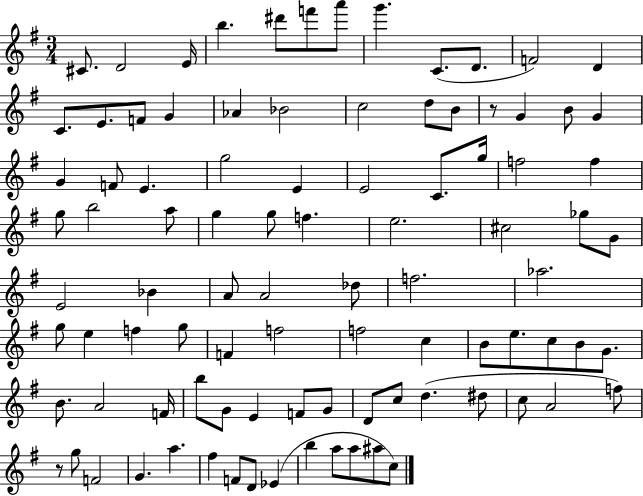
X:1
T:
M:3/4
L:1/8
K:G
^C3/2 D4 E/2 | b3 ^d' =f' a' | g'3 (C3/2 D3/2 | =F4) D2 |
C3/2 E3/2 =F G2 | _A2 _B4 | c4 d B | z G2 B G2 |
G2 =F E3 | g4 E2 | E4 C3/2 g/2 | =f4 =f2 |
g b4 a | g2 g =f3 | e6 | ^c4 _g =G |
E4 _B2 | A A4 _d | =f6 | _a6 |
g e2 =f2 g | =F2 =f4 | =f4 c2 | B e3/2 c B G3/2 |
B3/2 A4 =F/2 | b G E2 =F G | D c (d3 ^d | c A4 =f) |
z g =F4 | G3 a3 | f2 =F D (_E2 | b2 a a ^a c) |]